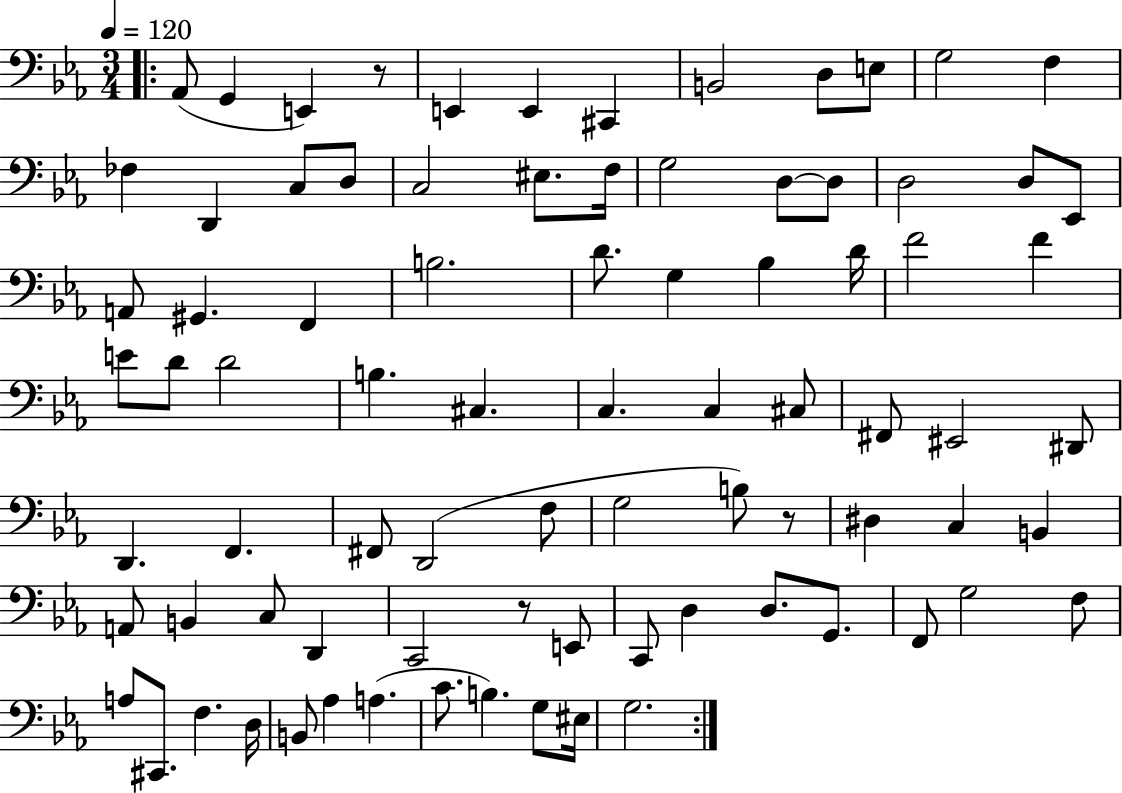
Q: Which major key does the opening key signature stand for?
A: Eb major